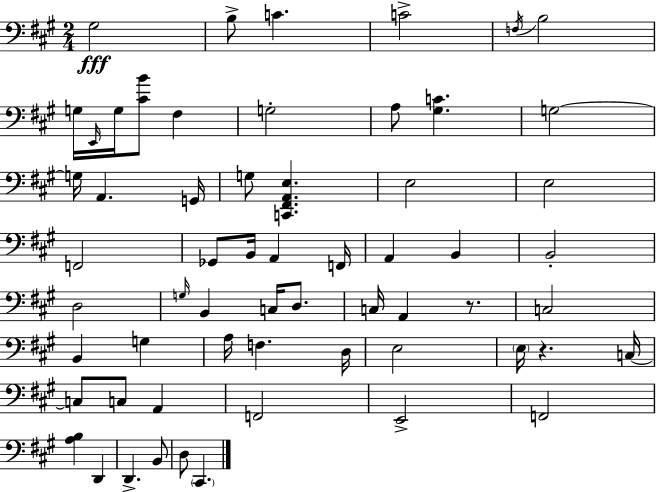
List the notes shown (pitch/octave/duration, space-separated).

G#3/h B3/e C4/q. C4/h {F3/s} B3/h G3/s {E2/s} G3/s [C#4,B4]/e F#3/q G3/h A3/e [G#3,C4]/q. G3/h G3/s A2/q. G2/s G3/e [C2,F#2,A2,E3]/q. E3/h E3/h F2/h Gb2/e B2/s A2/q F2/s A2/q B2/q B2/h D3/h {G3/s} B2/q C3/s D3/e. C3/s A2/q R/e. C3/h B2/q G3/q A3/s F3/q. D3/s E3/h E3/s R/q. C3/s C3/e C3/e A2/q F2/h E2/h F2/h [A3,B3]/q D2/q D2/q. B2/e D3/e C#2/q.